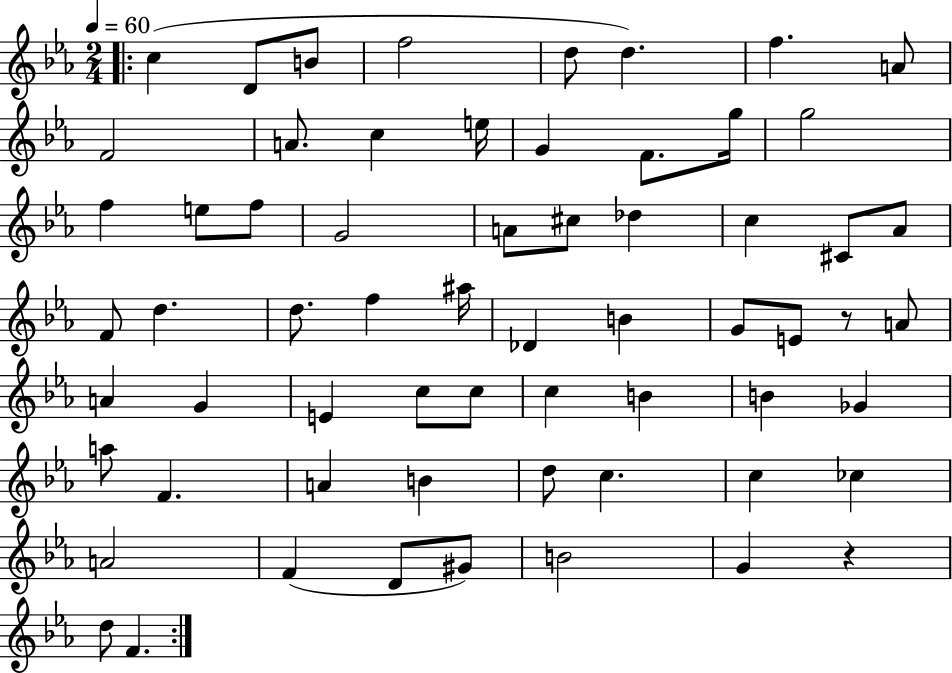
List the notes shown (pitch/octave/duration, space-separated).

C5/q D4/e B4/e F5/h D5/e D5/q. F5/q. A4/e F4/h A4/e. C5/q E5/s G4/q F4/e. G5/s G5/h F5/q E5/e F5/e G4/h A4/e C#5/e Db5/q C5/q C#4/e Ab4/e F4/e D5/q. D5/e. F5/q A#5/s Db4/q B4/q G4/e E4/e R/e A4/e A4/q G4/q E4/q C5/e C5/e C5/q B4/q B4/q Gb4/q A5/e F4/q. A4/q B4/q D5/e C5/q. C5/q Cb5/q A4/h F4/q D4/e G#4/e B4/h G4/q R/q D5/e F4/q.